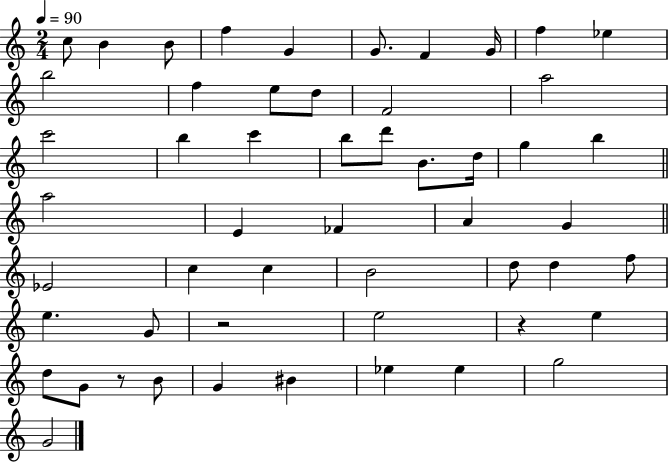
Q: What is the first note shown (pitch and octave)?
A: C5